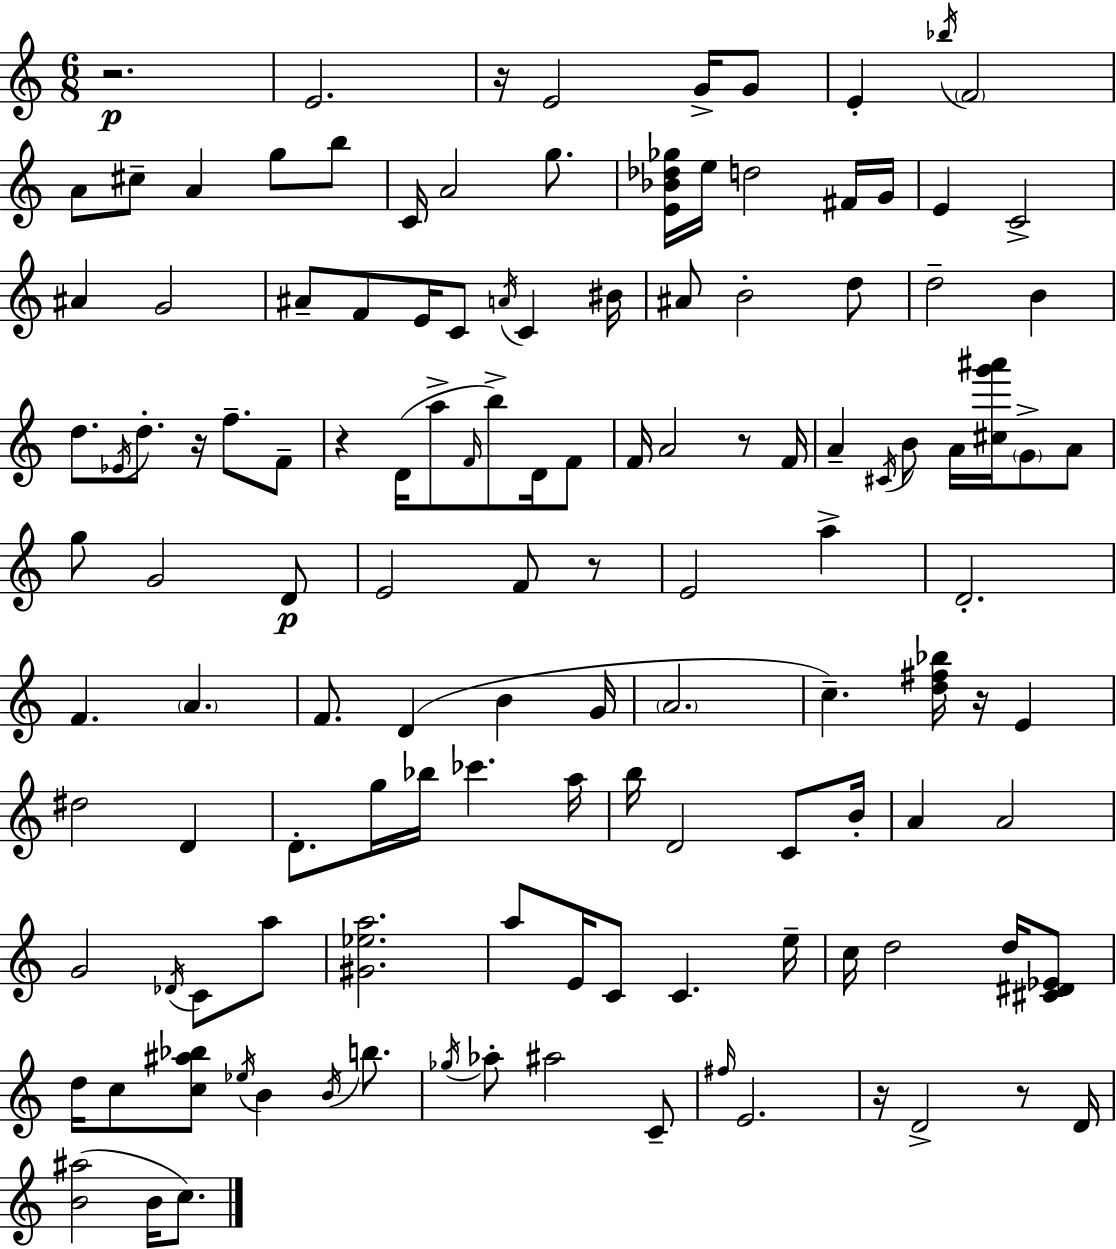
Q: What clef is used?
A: treble